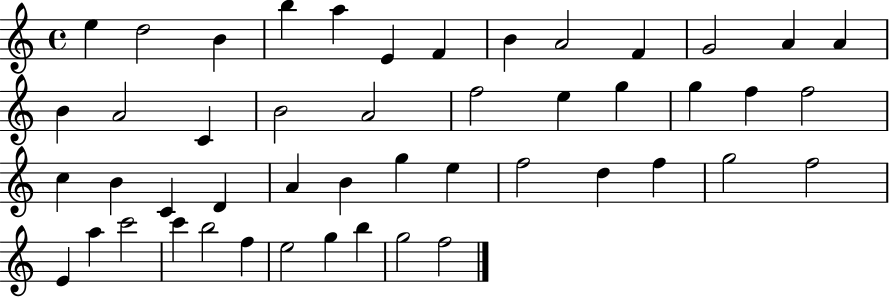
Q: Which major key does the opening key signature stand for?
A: C major